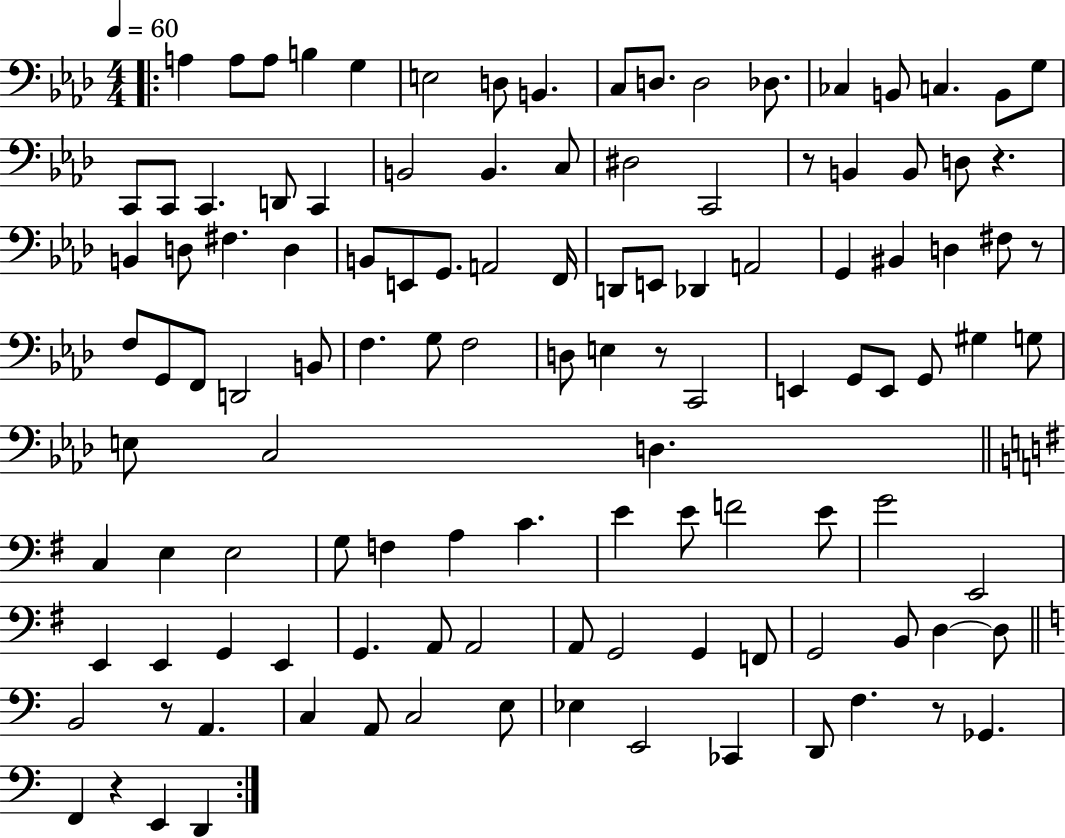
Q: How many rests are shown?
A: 7